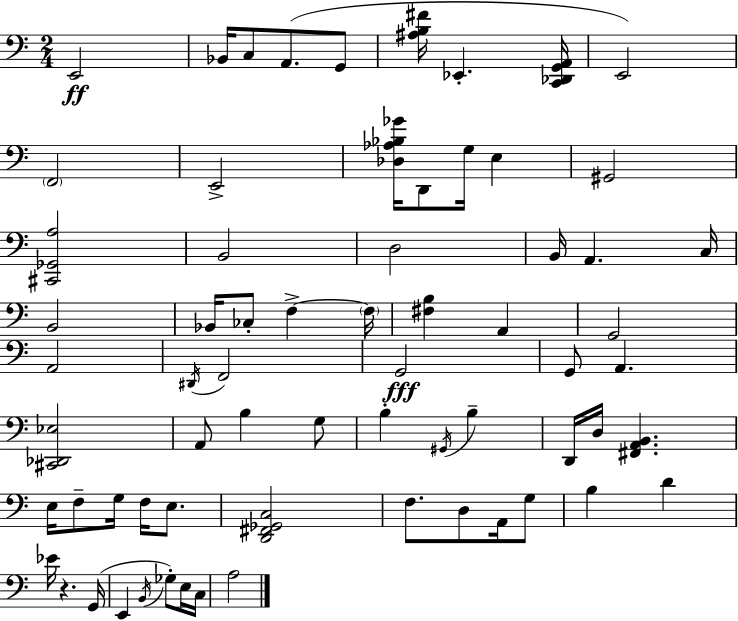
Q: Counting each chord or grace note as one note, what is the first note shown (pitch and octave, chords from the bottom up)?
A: E2